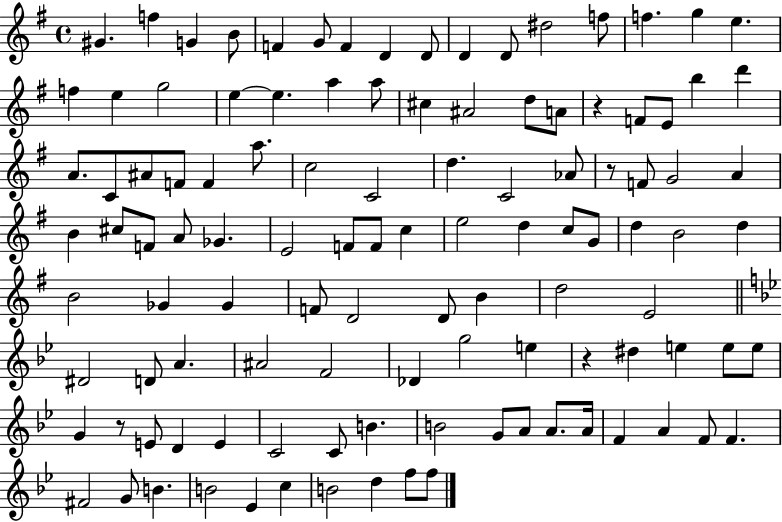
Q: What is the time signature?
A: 4/4